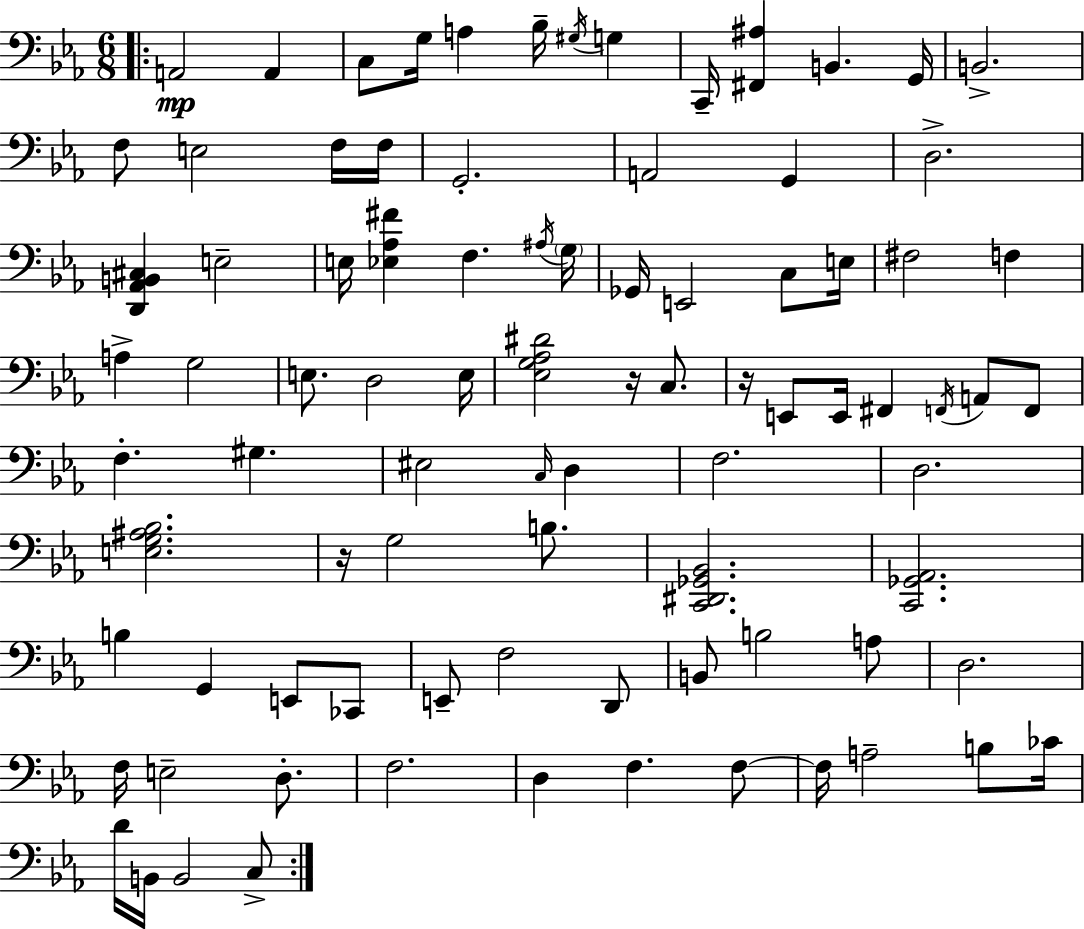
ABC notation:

X:1
T:
M:6/8
L:1/8
K:Cm clef=bass
|: !mp!=A,,4 =A,,2 | C, G,/2 =A,2 !tenuto!B,/2 {/^G,/2} =G,2 | !tenuto!C,,/2 [^F,,^A,]2 =B,,3 G,,/2 | !accent!=B,,6 |
F, =E,4 F,/2 F,/2 | .G,,6 | =A,,4 G,,2 | !accent!D,6 |
[D,,A,,=B,,^C,]2 !tenuto!=E,4 | =E,/2 [_E,A,^F]2 =F,3 {/^A,/2} G,/2 | _G,,/2 =E,,4 C, =E,/2 | ^F,4 =F,2 |
!accent!=A,2 G,4 | =E,3/2 D,4 =E,/2 | [E,G,A,^D]4 z/2 C,3/2 | z/2 =E,, =E,,/2 ^F,,2 {/=F,,/2} =A,, =F,, |
.F,3 ^G,3 | ^E,4 {C,/2} D,2 | F,6 | D,6 |
[=E,G,^A,B,]6 | z/2 G,4 =B,3/2 | [C,,^D,,_G,,B,,]6 | [C,,_G,,A,,]6 |
=B,2 G,,2 =E,, _C,, | !tenuto!=E,, F,4 D,, | =B,, =B,4 =A, | D,6 |
F,/2 !tenuto!=E,4 .D,3/2 | F,6 | D,2 F,3 F,- | F,/2 !tenuto!=A,4 =B, _C/2 |
D/2 =B,,/2 =B,,4 !accent!C, :|